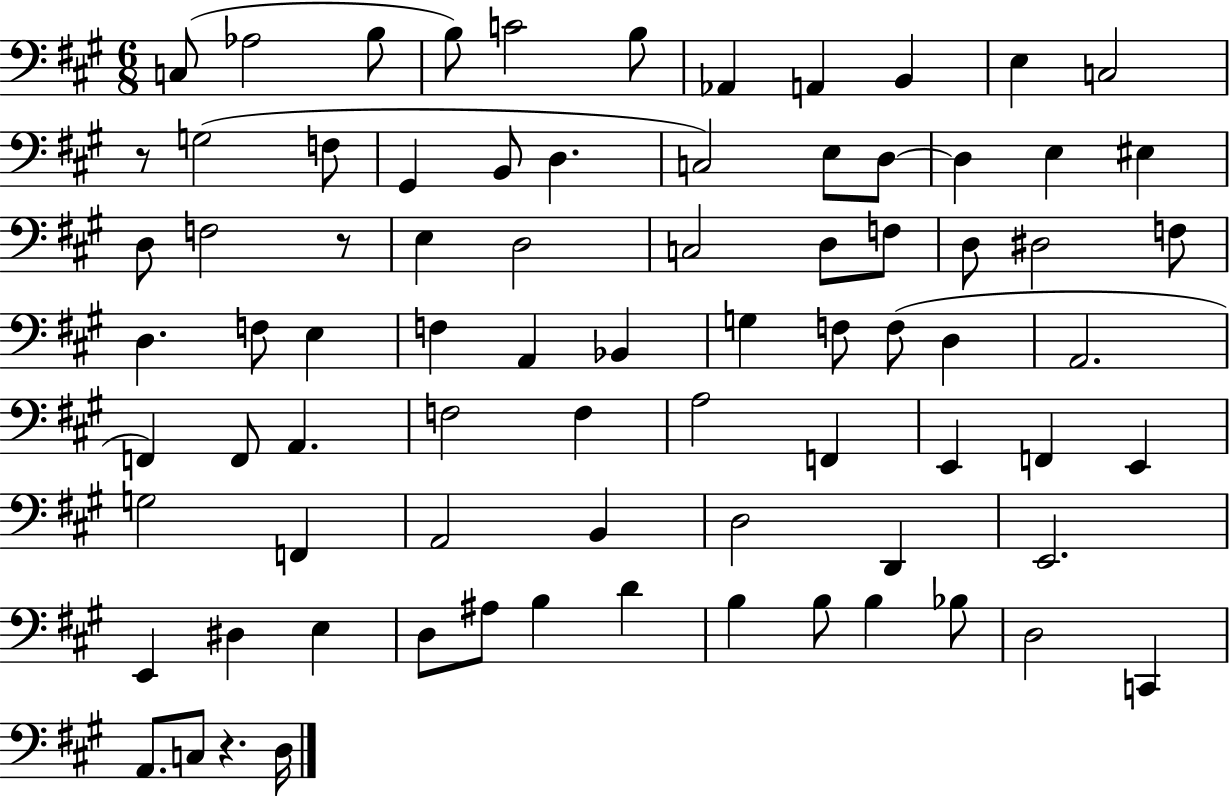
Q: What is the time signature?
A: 6/8